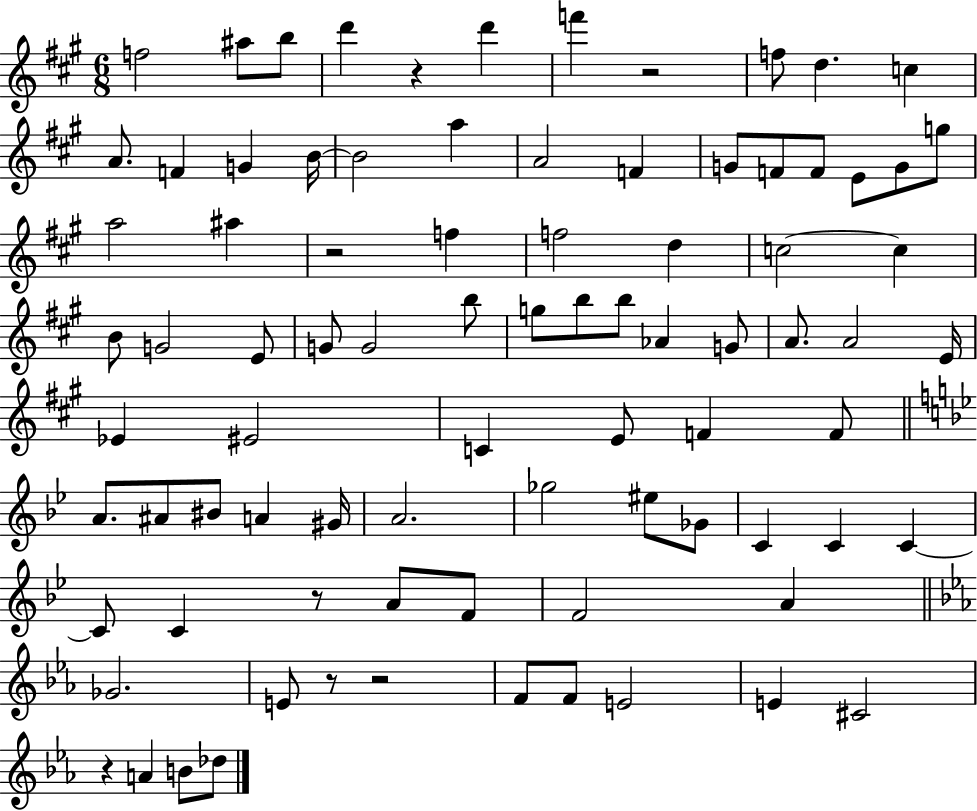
{
  \clef treble
  \numericTimeSignature
  \time 6/8
  \key a \major
  f''2 ais''8 b''8 | d'''4 r4 d'''4 | f'''4 r2 | f''8 d''4. c''4 | \break a'8. f'4 g'4 b'16~ | b'2 a''4 | a'2 f'4 | g'8 f'8 f'8 e'8 g'8 g''8 | \break a''2 ais''4 | r2 f''4 | f''2 d''4 | c''2~ c''4 | \break b'8 g'2 e'8 | g'8 g'2 b''8 | g''8 b''8 b''8 aes'4 g'8 | a'8. a'2 e'16 | \break ees'4 eis'2 | c'4 e'8 f'4 f'8 | \bar "||" \break \key bes \major a'8. ais'8 bis'8 a'4 gis'16 | a'2. | ges''2 eis''8 ges'8 | c'4 c'4 c'4~ | \break c'8 c'4 r8 a'8 f'8 | f'2 a'4 | \bar "||" \break \key c \minor ges'2. | e'8 r8 r2 | f'8 f'8 e'2 | e'4 cis'2 | \break r4 a'4 b'8 des''8 | \bar "|."
}